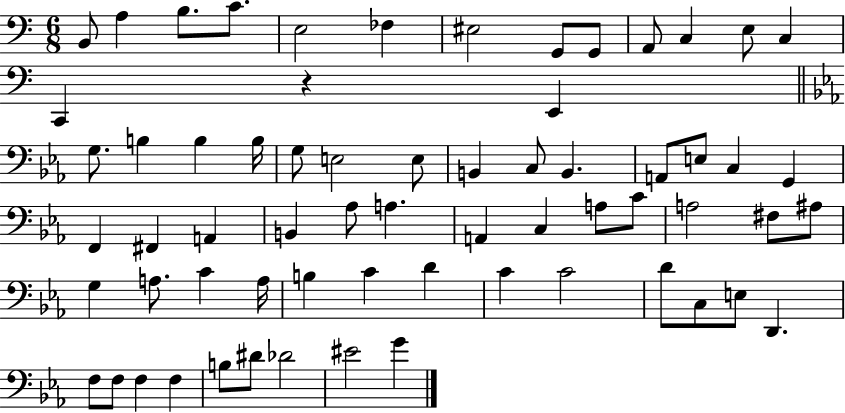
X:1
T:
M:6/8
L:1/8
K:C clef=bass
B,, A,2 B,3/2 C3/2 | E,4 _F,2 | ^E,4 G,, G,, | A,, C,2 E, C,2 |
C,,2 z2 E,,2 ||
K:Eb clef=bass
G,3/2 =B,2 =B,2 =B,/2 | G, =E,4 =E, | =B,,2 C, =B,,3 | =A,, =E, C,2 G,,2 |
F,,2 ^F,,2 =A,,2 | =B,,2 A, =A,3 | =A,,2 C,2 =A, C | =A,4 ^F, ^A, |
G,2 =A,3/2 C2 =A,/2 | =B,2 C2 D2 | C2 C4 | D C, =E, D,,3 |
F, F, F,2 F,2 | =B, ^D _D4 | ^E4 G2 |]